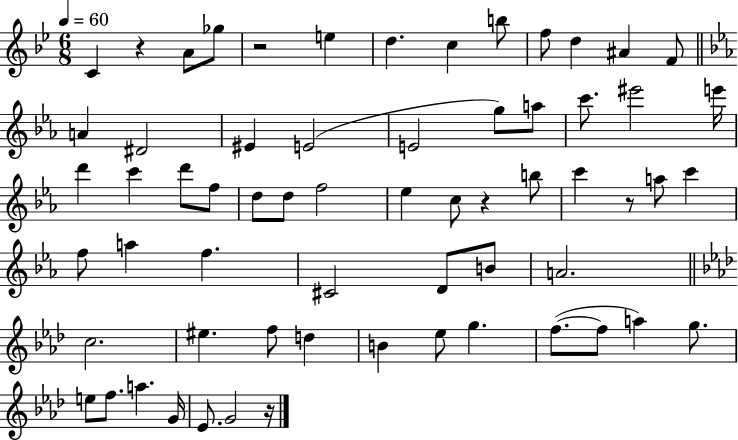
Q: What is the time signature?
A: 6/8